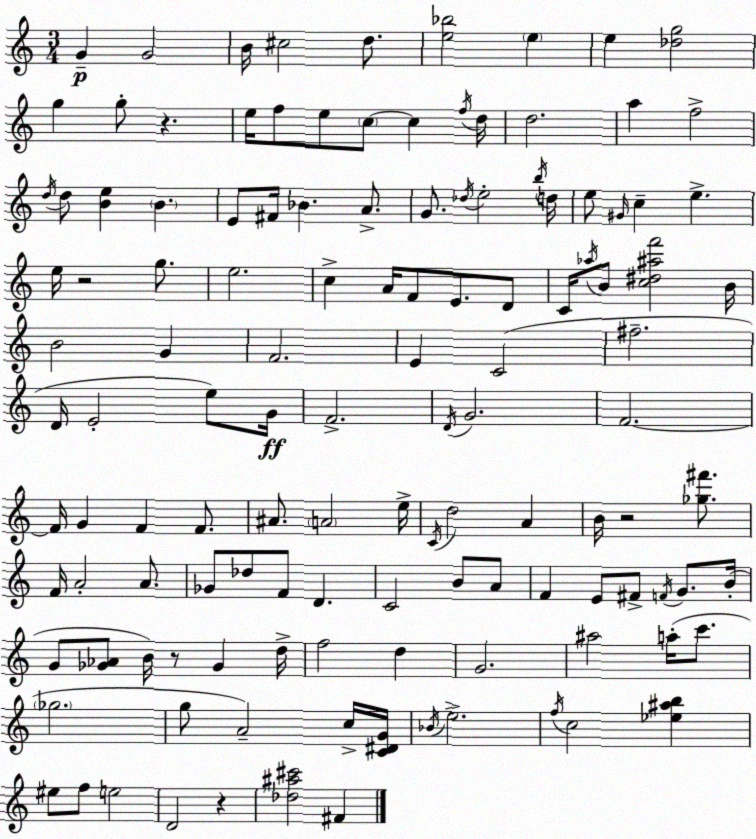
X:1
T:
M:3/4
L:1/8
K:C
!p!!tenuto!G2 G4 | B/2 ^c4 d3/2 | [e_b]4 e2 | e2 [_dg]4 |
g2 .g z3 | e/2 f e c- c2 {/f/2} d/2 | d6 | a2 !accent!f4 |
{/d/2} d [Be]2 B3 | E ^F/2 _B3 !accent!A3/2 | G3/2 {/_d/2} .e4 {/b/2} =d/2 | e {^G/2} !tenuto!c2 !accent!e3 |
e/2 z4 g3/2 | e6 | !accent!c2 A/2 F E3/2 D | C/2 {/_a/2} B [c^d^af']4 B/2 |
B4 G2 | F6 | E2 (C4 | !tenuto!^f6 |
D/2 .E4 e) !ff!G/2 | !accent!F6 | {/D/2} G6 | F6- |
F/2 G2 F2 F3/2 | ^A3/2 =A4 !accent!e/2 | {/C/2} d4 A2 | B/2 z4 [_g^f']3/2 |
F/2 .A4 A3/2 | _G _d F =D3 | C4 B A | F2 E !accent!^F {/=F/2} G3/2 (.B/2 |
G [_G_A] B/2) z _G2 !accent!d/2 | f4 d2 | G6 | ^a4 (.=a/2 c'3/2 |
_g6 | g !tenuto!A4) !accent!c/2 [C^DG]/2 | {/_B/2} !accent!e6 | {/f/2} c4 [_e^ab]2 |
^e f =e4 | D4 z2 | [_d^a^c']4 ^F2 |]